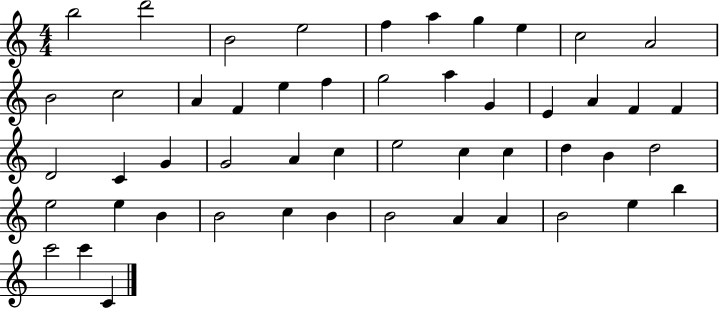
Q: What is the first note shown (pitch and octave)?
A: B5